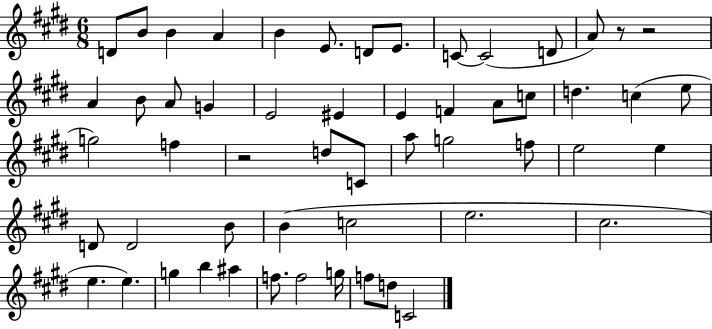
{
  \clef treble
  \numericTimeSignature
  \time 6/8
  \key e \major
  d'8 b'8 b'4 a'4 | b'4 e'8. d'8 e'8. | c'8~ c'2( d'8 | a'8) r8 r2 | \break a'4 b'8 a'8 g'4 | e'2 eis'4 | e'4 f'4 a'8 c''8 | d''4. c''4( e''8 | \break g''2) f''4 | r2 d''8 c'8 | a''8 g''2 f''8 | e''2 e''4 | \break d'8 d'2 b'8 | b'4( c''2 | e''2. | cis''2. | \break e''4. e''4.) | g''4 b''4 ais''4 | f''8. f''2 g''16 | f''8 d''8 c'2 | \break \bar "|."
}